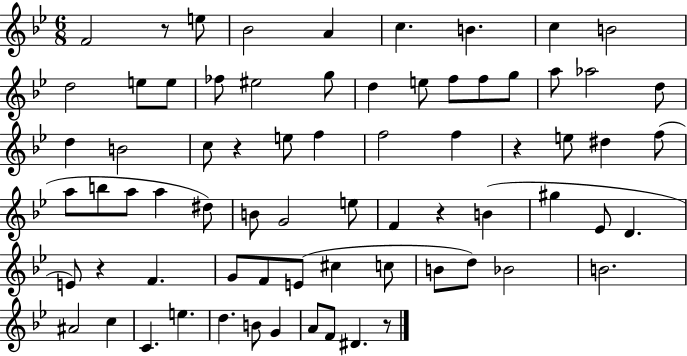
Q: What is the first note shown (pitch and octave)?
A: F4